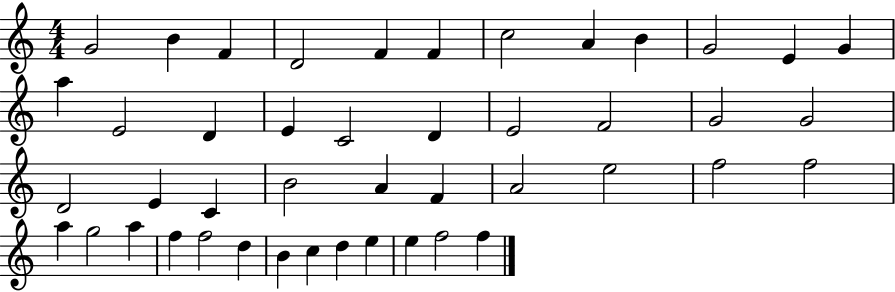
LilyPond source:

{
  \clef treble
  \numericTimeSignature
  \time 4/4
  \key c \major
  g'2 b'4 f'4 | d'2 f'4 f'4 | c''2 a'4 b'4 | g'2 e'4 g'4 | \break a''4 e'2 d'4 | e'4 c'2 d'4 | e'2 f'2 | g'2 g'2 | \break d'2 e'4 c'4 | b'2 a'4 f'4 | a'2 e''2 | f''2 f''2 | \break a''4 g''2 a''4 | f''4 f''2 d''4 | b'4 c''4 d''4 e''4 | e''4 f''2 f''4 | \break \bar "|."
}